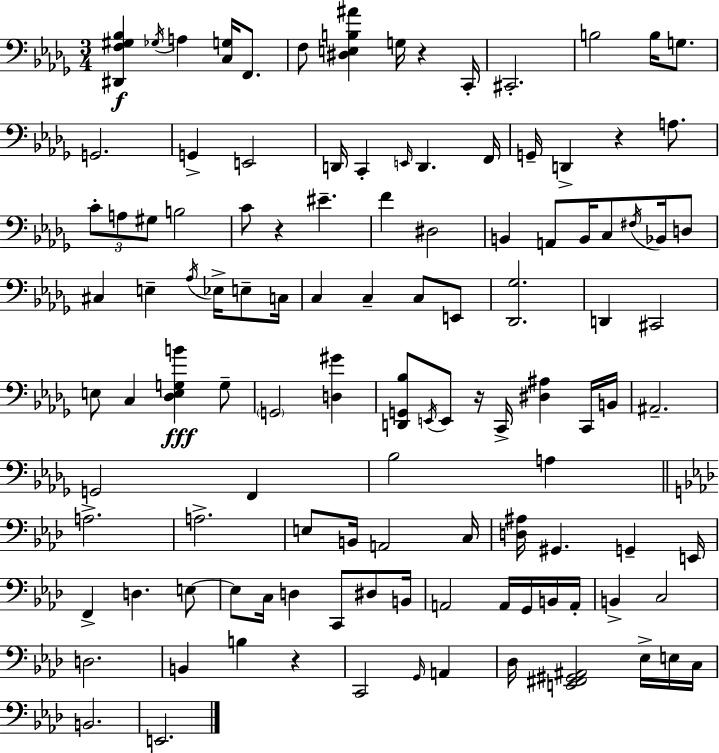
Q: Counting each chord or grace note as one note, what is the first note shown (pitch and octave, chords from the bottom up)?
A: [D#2,F3,G#3,Bb3]